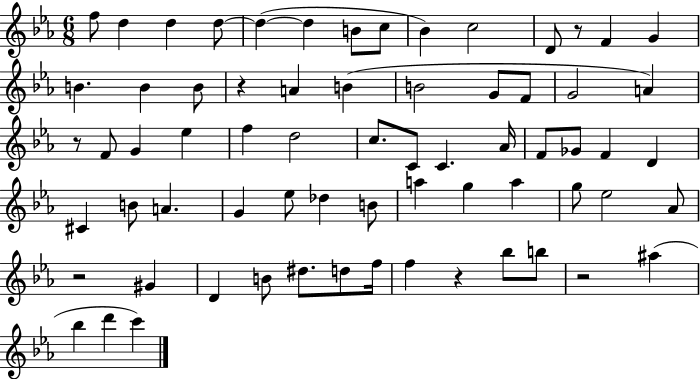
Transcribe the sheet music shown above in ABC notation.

X:1
T:
M:6/8
L:1/8
K:Eb
f d2 d2 d- | (d2- d2 =B c | B2) c4 | D z F2 G2 |
=B3 =B2 =B | z2 =A2 (=B2 | =B4 G F | G4 =A2) |
z F G2 e2 | f2 d4 | c3/2 C C3 A/2 | F _G F2 D2 |
^C2 =B =A3 | G2 e _d2 =B | =a2 g2 =a2 | g e4 A |
z4 ^G2 | D2 =B ^d3/2 =d f/2 | f2 z2 b =b | z4 (^a2 |
b2 d'2 c'2) |]